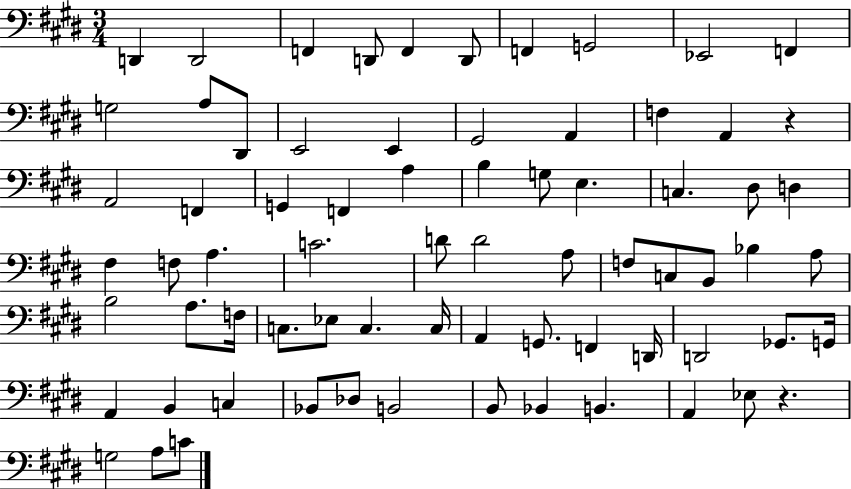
X:1
T:
M:3/4
L:1/8
K:E clef=bass
=D,,2 =D,,4 | =F,,2 =D,, =F,,2 =D,, | =F,,2 =G,,4 | _E,,4 =F,,2 |
=G,4 A, D,, | E,,4 E,,2 | G,,4 A,,2 | =F,2 A,,2 z2 |
A,,4 =F,,2 | =G,,2 =F,,2 A,2 | B,2 =G, E,3 | =C,3 D, =D,2 |
F,2 =F, A,3 | =C6 | =D =D4 A, | =F, =C, B,, _B,2 A, |
B,4 A,3/2 =F,/2 | =C,3/2 _E, =C,3 =C,/2 | A,,2 =G,,3/2 =F,,2 =D,,/2 | =D,,4 _G,,3/2 =G,,/2 |
A,,2 B,,2 =C,2 | _B,, _D, =B,,4 | B,, _B,,2 =B,,3 | A,,2 _E, z3 |
=G,4 A, =C |]